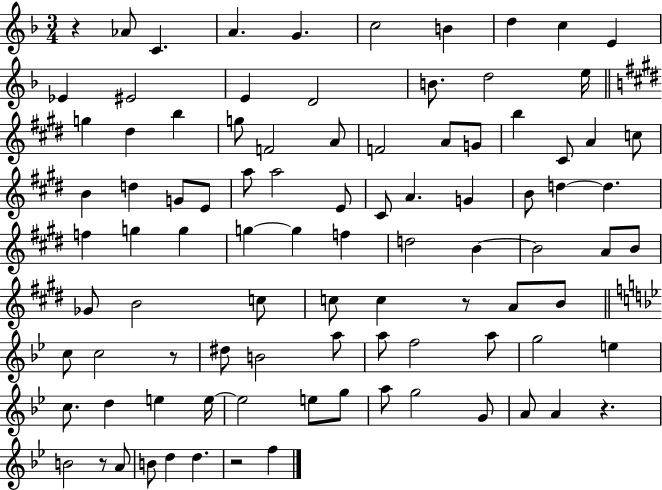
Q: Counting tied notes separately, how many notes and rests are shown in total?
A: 94